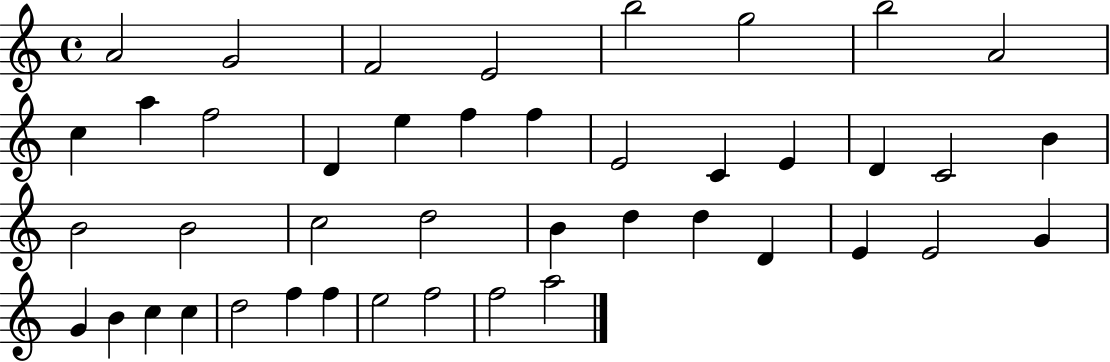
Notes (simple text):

A4/h G4/h F4/h E4/h B5/h G5/h B5/h A4/h C5/q A5/q F5/h D4/q E5/q F5/q F5/q E4/h C4/q E4/q D4/q C4/h B4/q B4/h B4/h C5/h D5/h B4/q D5/q D5/q D4/q E4/q E4/h G4/q G4/q B4/q C5/q C5/q D5/h F5/q F5/q E5/h F5/h F5/h A5/h